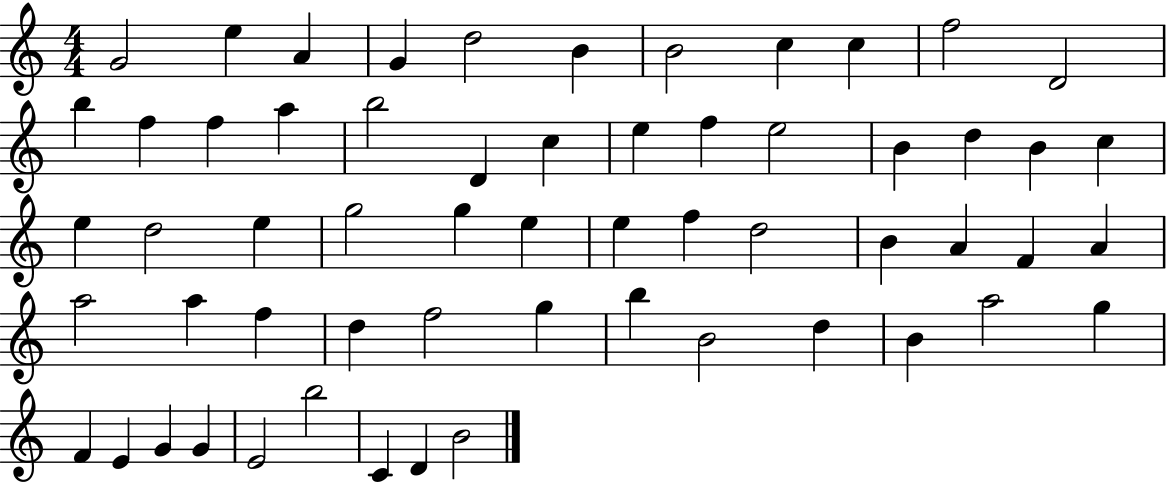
X:1
T:
M:4/4
L:1/8
K:C
G4 e2 A2 | G2 d4 B2 | B4 c2 c2 | f4 D4 |
b2 f2 f2 a2 | b4 D2 c2 | e2 f2 e4 | B2 d2 B2 c2 |
e2 d4 e2 | g4 g2 e2 | e2 f2 d4 | B2 A2 F2 A2 |
a4 a2 f2 | d2 f4 g2 | b2 B4 d2 | B2 a4 g2 |
F2 E2 G2 G2 | E4 b4 | C2 D2 B4 |]